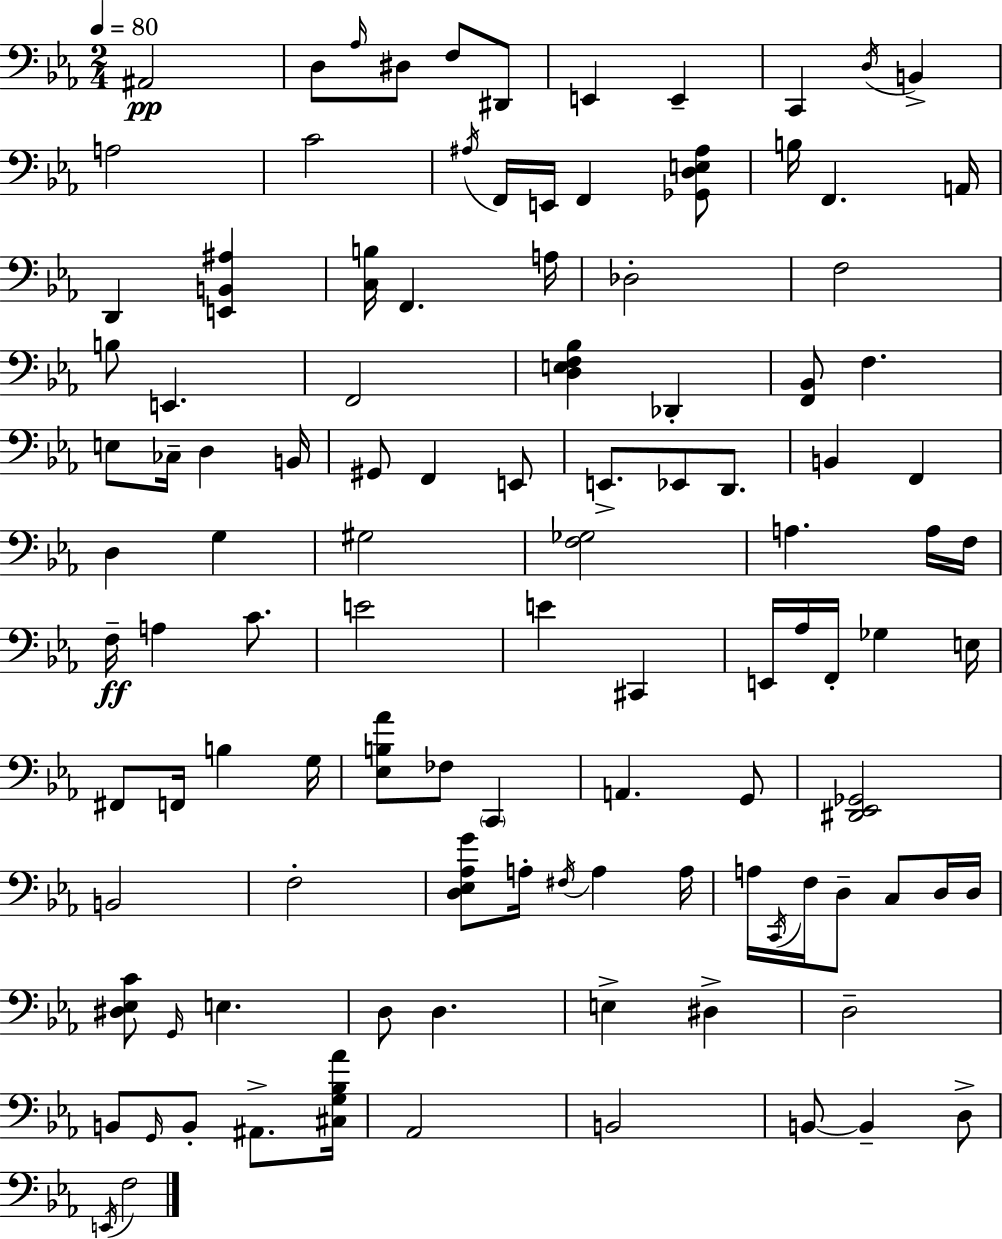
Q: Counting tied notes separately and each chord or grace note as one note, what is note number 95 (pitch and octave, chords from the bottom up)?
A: E3